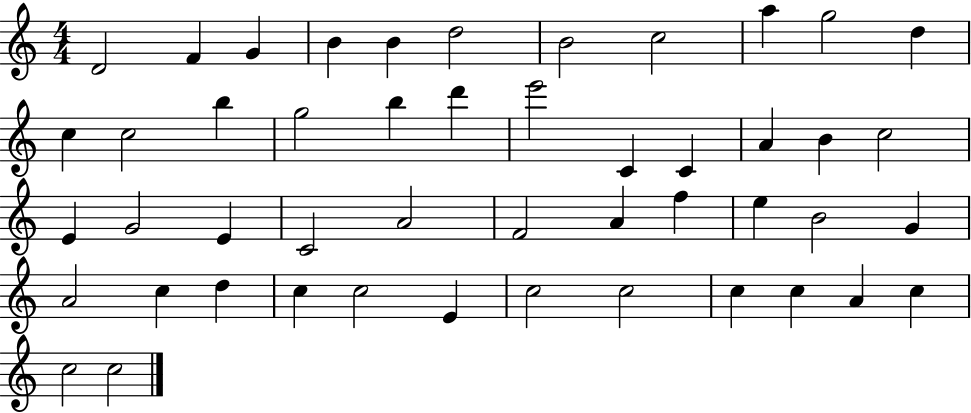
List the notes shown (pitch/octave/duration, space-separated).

D4/h F4/q G4/q B4/q B4/q D5/h B4/h C5/h A5/q G5/h D5/q C5/q C5/h B5/q G5/h B5/q D6/q E6/h C4/q C4/q A4/q B4/q C5/h E4/q G4/h E4/q C4/h A4/h F4/h A4/q F5/q E5/q B4/h G4/q A4/h C5/q D5/q C5/q C5/h E4/q C5/h C5/h C5/q C5/q A4/q C5/q C5/h C5/h